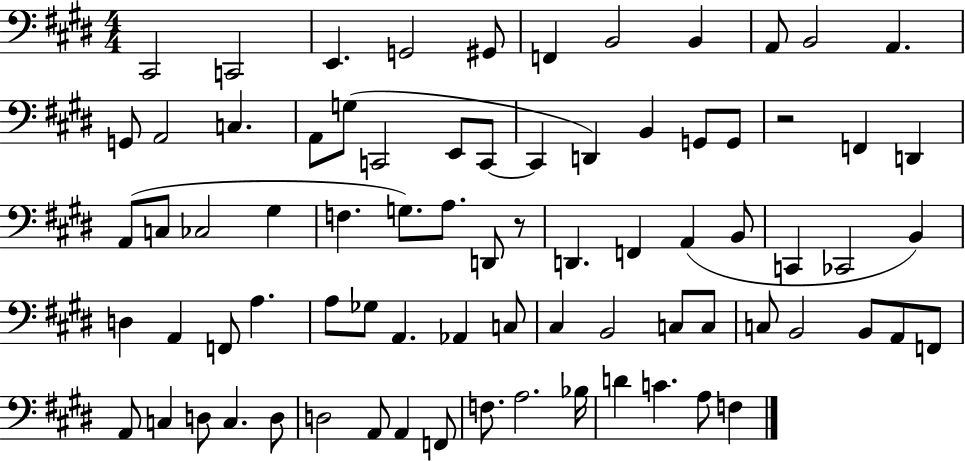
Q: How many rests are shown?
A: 2